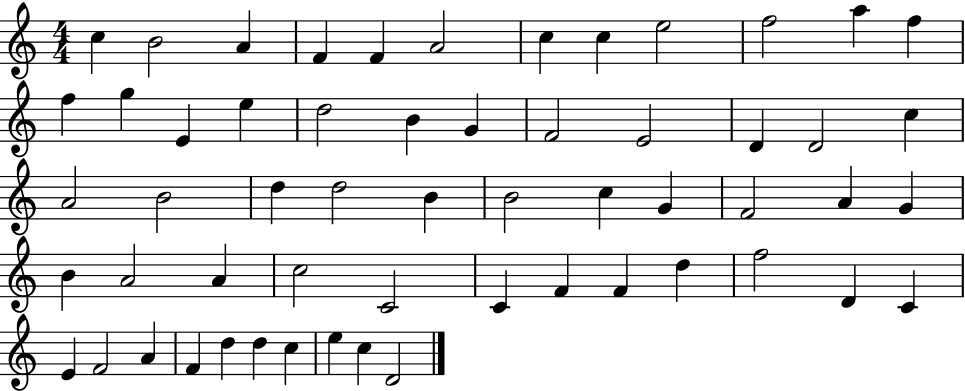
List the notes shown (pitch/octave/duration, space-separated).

C5/q B4/h A4/q F4/q F4/q A4/h C5/q C5/q E5/h F5/h A5/q F5/q F5/q G5/q E4/q E5/q D5/h B4/q G4/q F4/h E4/h D4/q D4/h C5/q A4/h B4/h D5/q D5/h B4/q B4/h C5/q G4/q F4/h A4/q G4/q B4/q A4/h A4/q C5/h C4/h C4/q F4/q F4/q D5/q F5/h D4/q C4/q E4/q F4/h A4/q F4/q D5/q D5/q C5/q E5/q C5/q D4/h